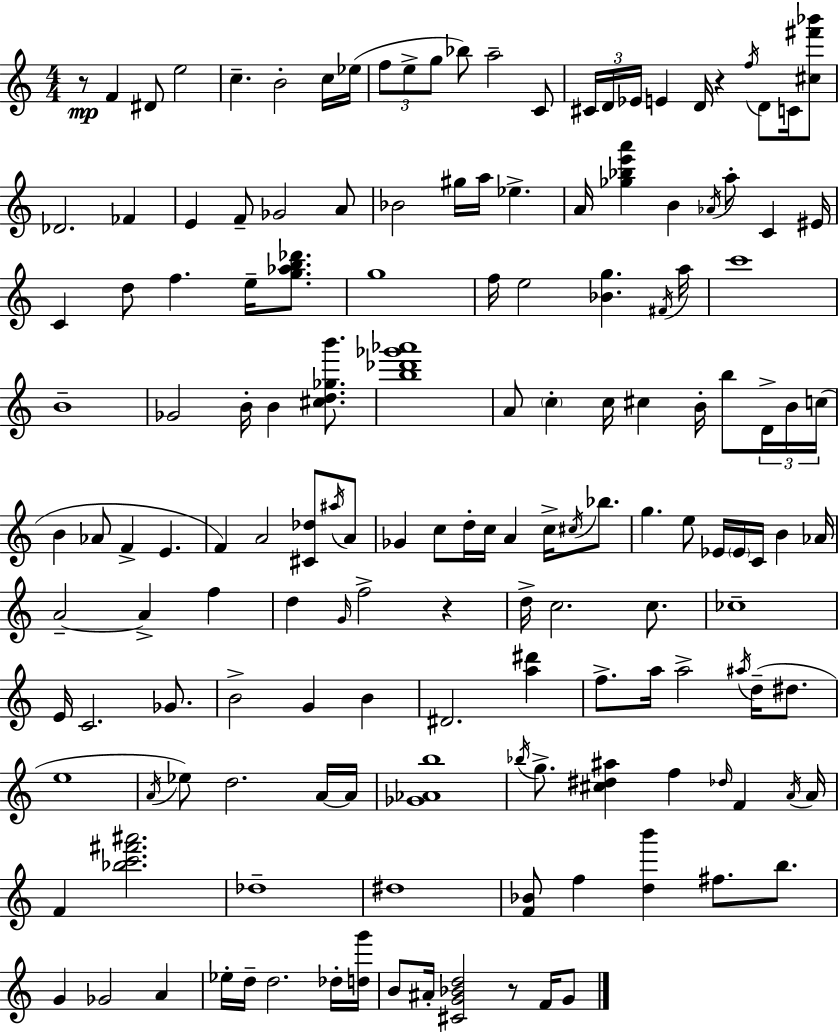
X:1
T:
M:4/4
L:1/8
K:Am
!mp!z F2 ^D e4 | !tenuto!c3 .B4 c/2 (_e/2 | (3f !accent!e g _b) !tenuto!a4 C | (3^C/2 D/2 _E/2 =E2 D/2 z2 {/f/2} D =C/2 [^c^f'_b'] |
_D6 _F2 | E2 !tenuto!F _G4 A | _B4 ^g/2 a/2 !accent!_e3 | A/2 [_g_be'a']2 =B2 {/_A/2} .=a C2 ^E/2 |
C2 d f3 !tenuto!e/2 [g_ab_d']3/2 | g8 | f/2 e4 [_Bg]3 {/^F/2} a/2 | c'8 |
!tenuto!B8 | _G4 .B/2 B2 [^cd_gb']3/2 | [b_d'_g'_a']8 | A .c2 c/2 ^c2 .B/2 b (3!accent!D/2 B/2 (=c/2 |
B2 _A !accent!F2 E3 | F2) A4 [^C_d] {/^a/2} =A | _G2 c .d/2 c/2 A2 !accent!c/2 {/^c/2} _b3/2 | g3 e _E/2 _E/2 C/2 B2 _A/2 |
!tenuto!A4- !accent!A2 f2 | d2 {G/2} !accent!f4 z2 | !accent!d/2 c6 c3/2 | !tenuto!_c8 |
E/2 C6 _G3/2 | !accent!B4 G2 B2 | ^D6 [a^d']2 | !accent!f3/2 a/2 !accent!a4 {/^a/2} (!tenuto!d/2 ^d3/2 |
e8 | {/A/2} _e) d6 A/2- A/2 | [_G_Ab]8 | {/_b/2} !accent!g3/2 [^c^d^a]2 f2 {_d/2} F2 {/=A/2} =A/2 |
F2 [_bc'^f'^a']6 | !tenuto!_d8 | ^d8 | [F_B] f2 [d=b']2 ^f3/2 =b3/2 |
G2 _G4 A2 | ._e/2 !tenuto!d/2 d6 ._d/2 [=dg']/2 | B .^A/2 [^CG_Bd]4 z F/2 G |]